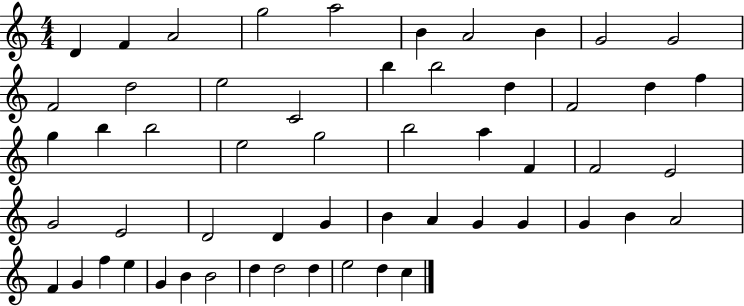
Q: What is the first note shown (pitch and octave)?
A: D4